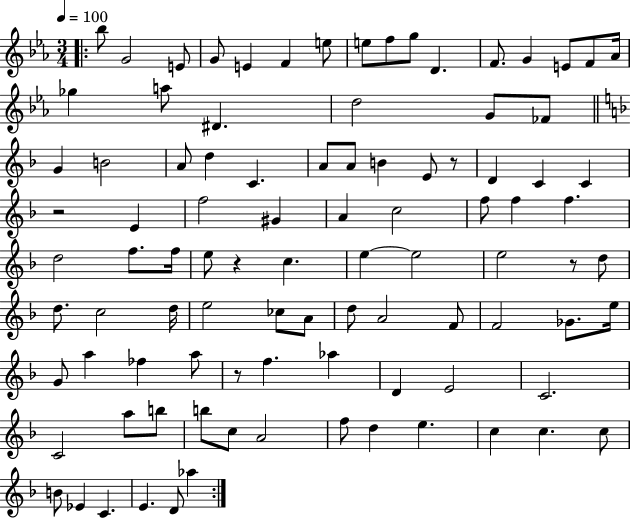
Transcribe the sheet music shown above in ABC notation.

X:1
T:
M:3/4
L:1/8
Q:1/4=100
K:Eb
|: b G4 =E | G =E2 F2 =e | =e f g D3 | F3/2 G2 =E F A/2 |
_g2 =a ^D3 | d4 G _F ||
K:Dm
G2 =B4 | A d2 C3 | A A =B2 E z | D2 C2 C2 |
z4 E2 | f4 ^G2 | A2 c4 | f f2 f3 |
d4 f3/2 f/2 | e z2 c3 | e2- e4 | e4 z d |
d3/2 c4 d/2 | e4 _c A | d A4 F | F4 _G3/2 e/2 |
G a2 _f2 a | z f3 _a2 | D2 E4 | C6 |
C4 a =b | =b c A4 | f d2 e3 | c2 c3 c |
=B _E2 C3 | E3 D _a2 :|